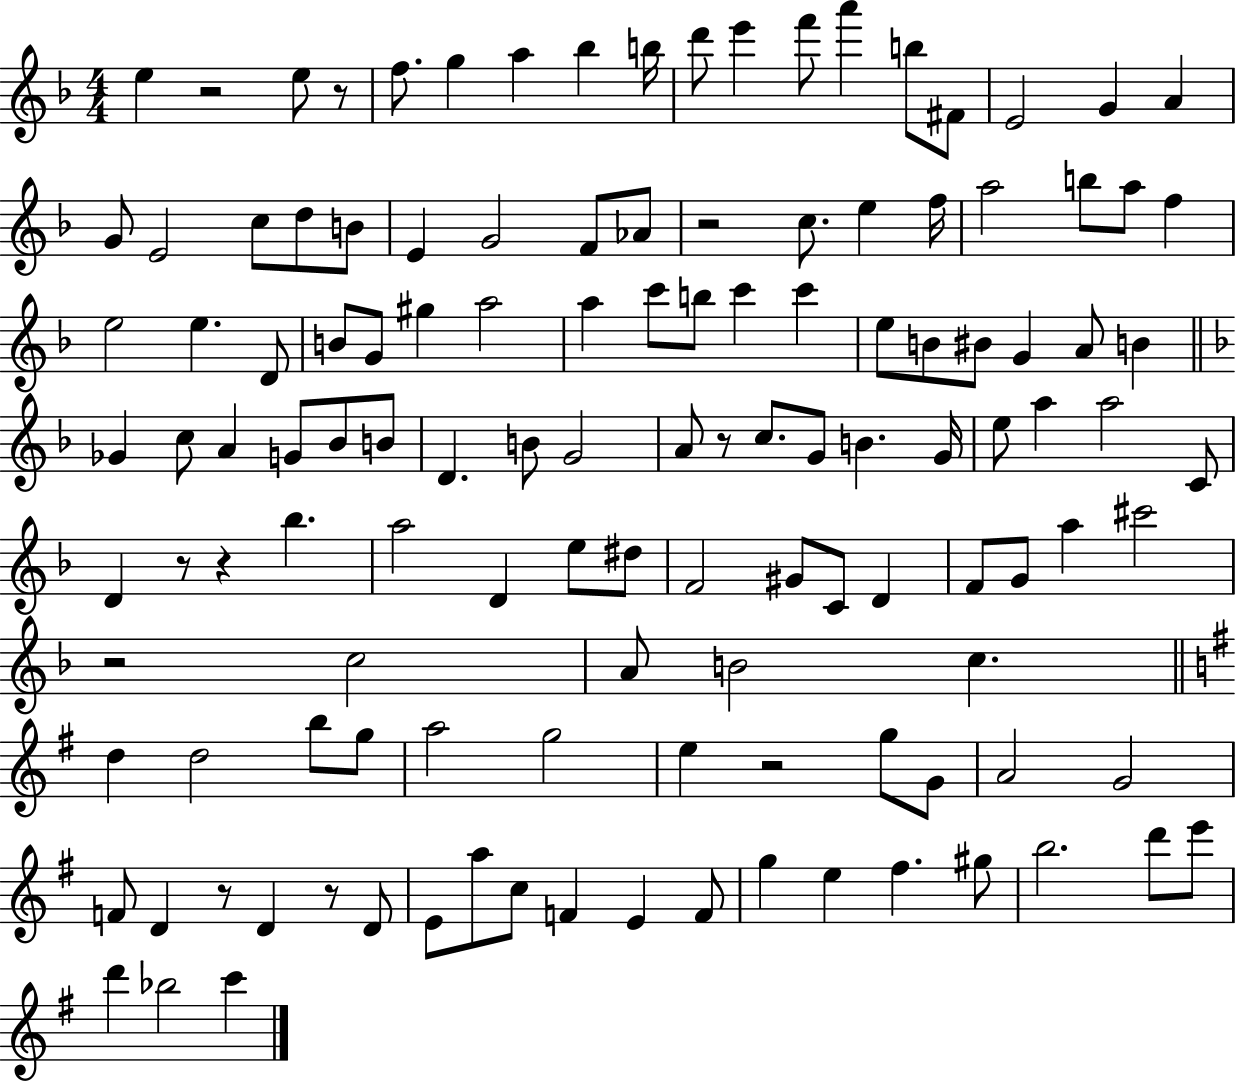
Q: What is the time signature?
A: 4/4